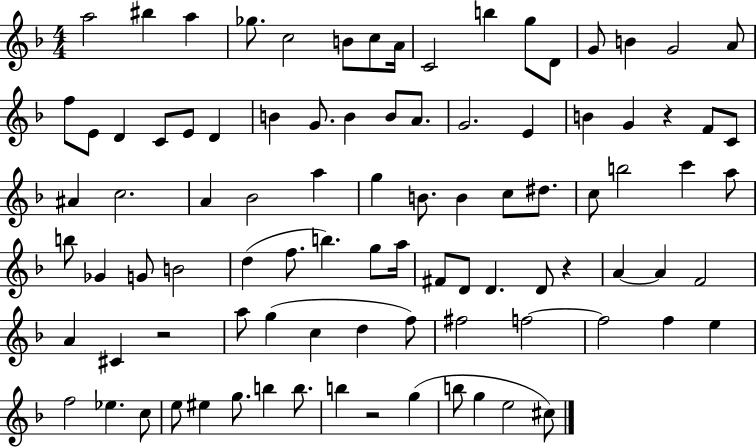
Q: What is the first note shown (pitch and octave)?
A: A5